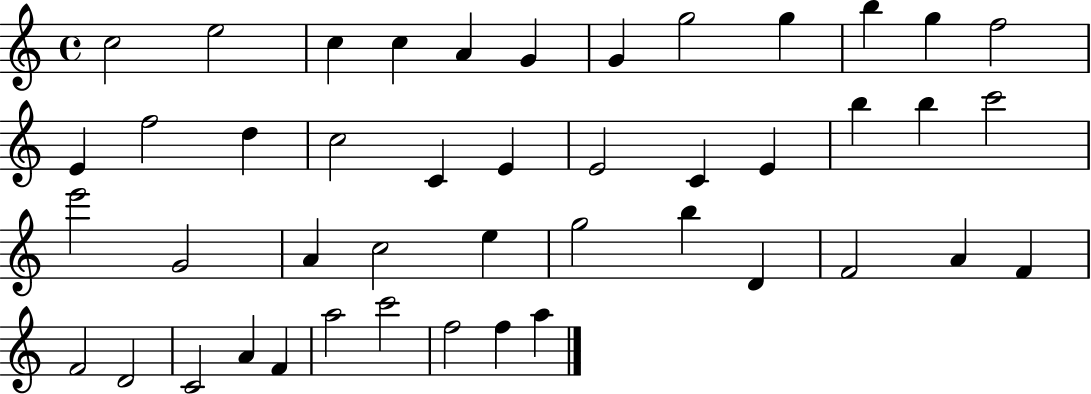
C5/h E5/h C5/q C5/q A4/q G4/q G4/q G5/h G5/q B5/q G5/q F5/h E4/q F5/h D5/q C5/h C4/q E4/q E4/h C4/q E4/q B5/q B5/q C6/h E6/h G4/h A4/q C5/h E5/q G5/h B5/q D4/q F4/h A4/q F4/q F4/h D4/h C4/h A4/q F4/q A5/h C6/h F5/h F5/q A5/q